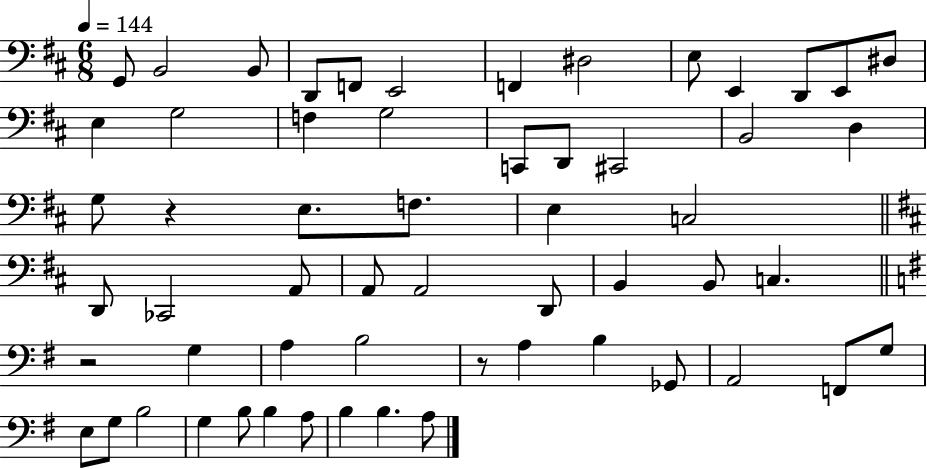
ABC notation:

X:1
T:
M:6/8
L:1/8
Q:1/4=144
K:D clef=bass
G,, B,,4 B,, | D,, =F,, E,,4 | =F,,2 ^D,4 | E, E,,2 D,, E,, ^D, |
E,2 G,4 | =F,2 G,4 | =C,, D,, ^C,,4 | B,,4 D,2 |
G, z2 E,3/2 =F,3/2 | E,2 =C,4 ||
K:Bm clef=bass
D,, _C,,4 A,, | A,, A,,4 D,, | B,,2 B,, =C,3 ||
K:G clef=bass
z4 G,2 | A,2 B,4 | z A,2 B,2 _G,, | A,,4 =F,, G, |
E, G, B,4 | G,2 B, B,2 A, | B,2 B,3 A, |]